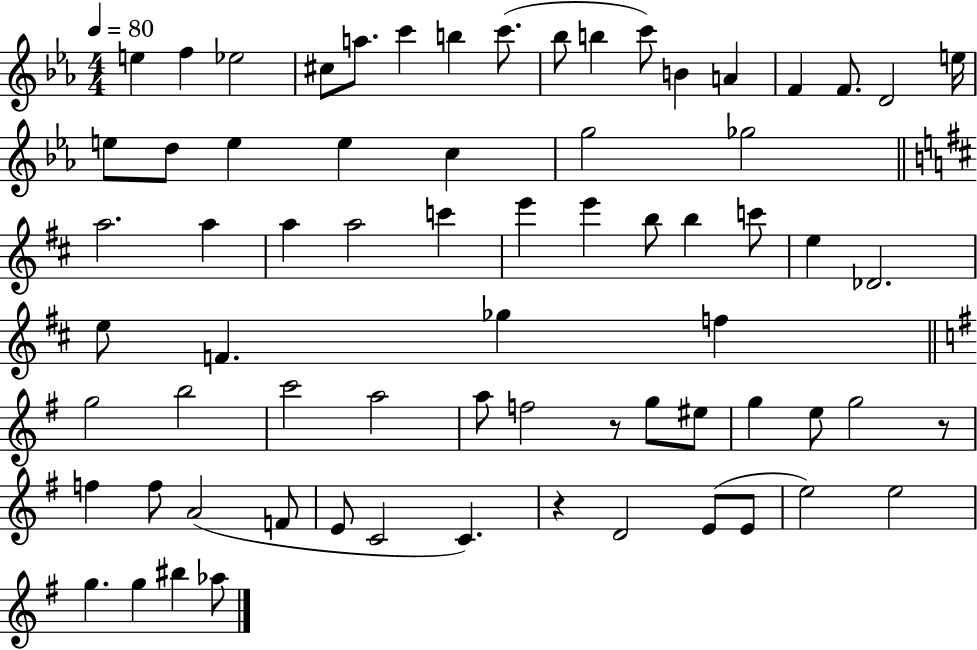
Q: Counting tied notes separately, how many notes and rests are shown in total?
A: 70